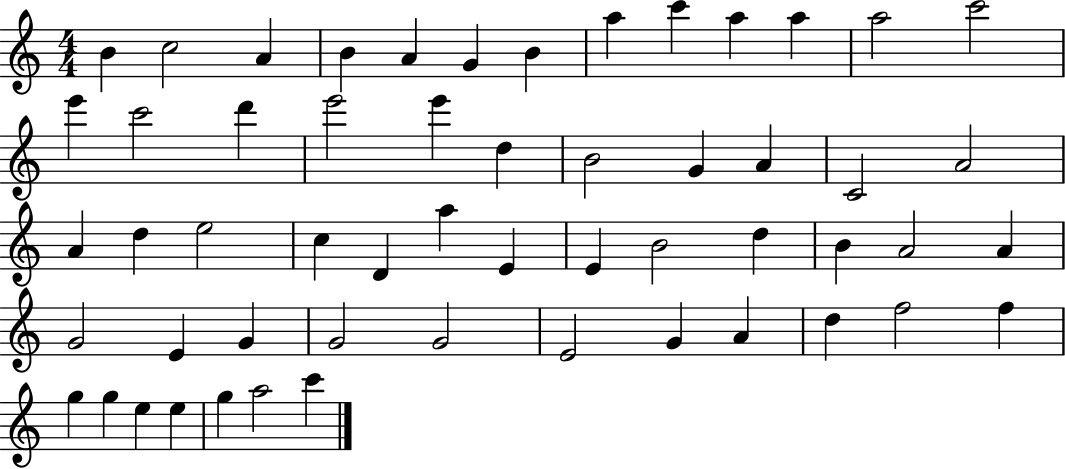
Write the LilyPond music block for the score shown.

{
  \clef treble
  \numericTimeSignature
  \time 4/4
  \key c \major
  b'4 c''2 a'4 | b'4 a'4 g'4 b'4 | a''4 c'''4 a''4 a''4 | a''2 c'''2 | \break e'''4 c'''2 d'''4 | e'''2 e'''4 d''4 | b'2 g'4 a'4 | c'2 a'2 | \break a'4 d''4 e''2 | c''4 d'4 a''4 e'4 | e'4 b'2 d''4 | b'4 a'2 a'4 | \break g'2 e'4 g'4 | g'2 g'2 | e'2 g'4 a'4 | d''4 f''2 f''4 | \break g''4 g''4 e''4 e''4 | g''4 a''2 c'''4 | \bar "|."
}